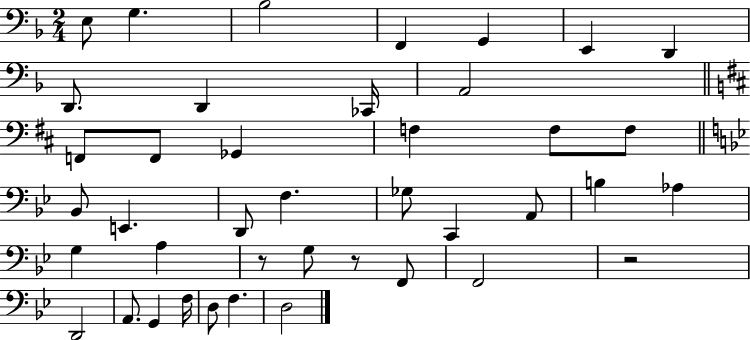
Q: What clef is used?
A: bass